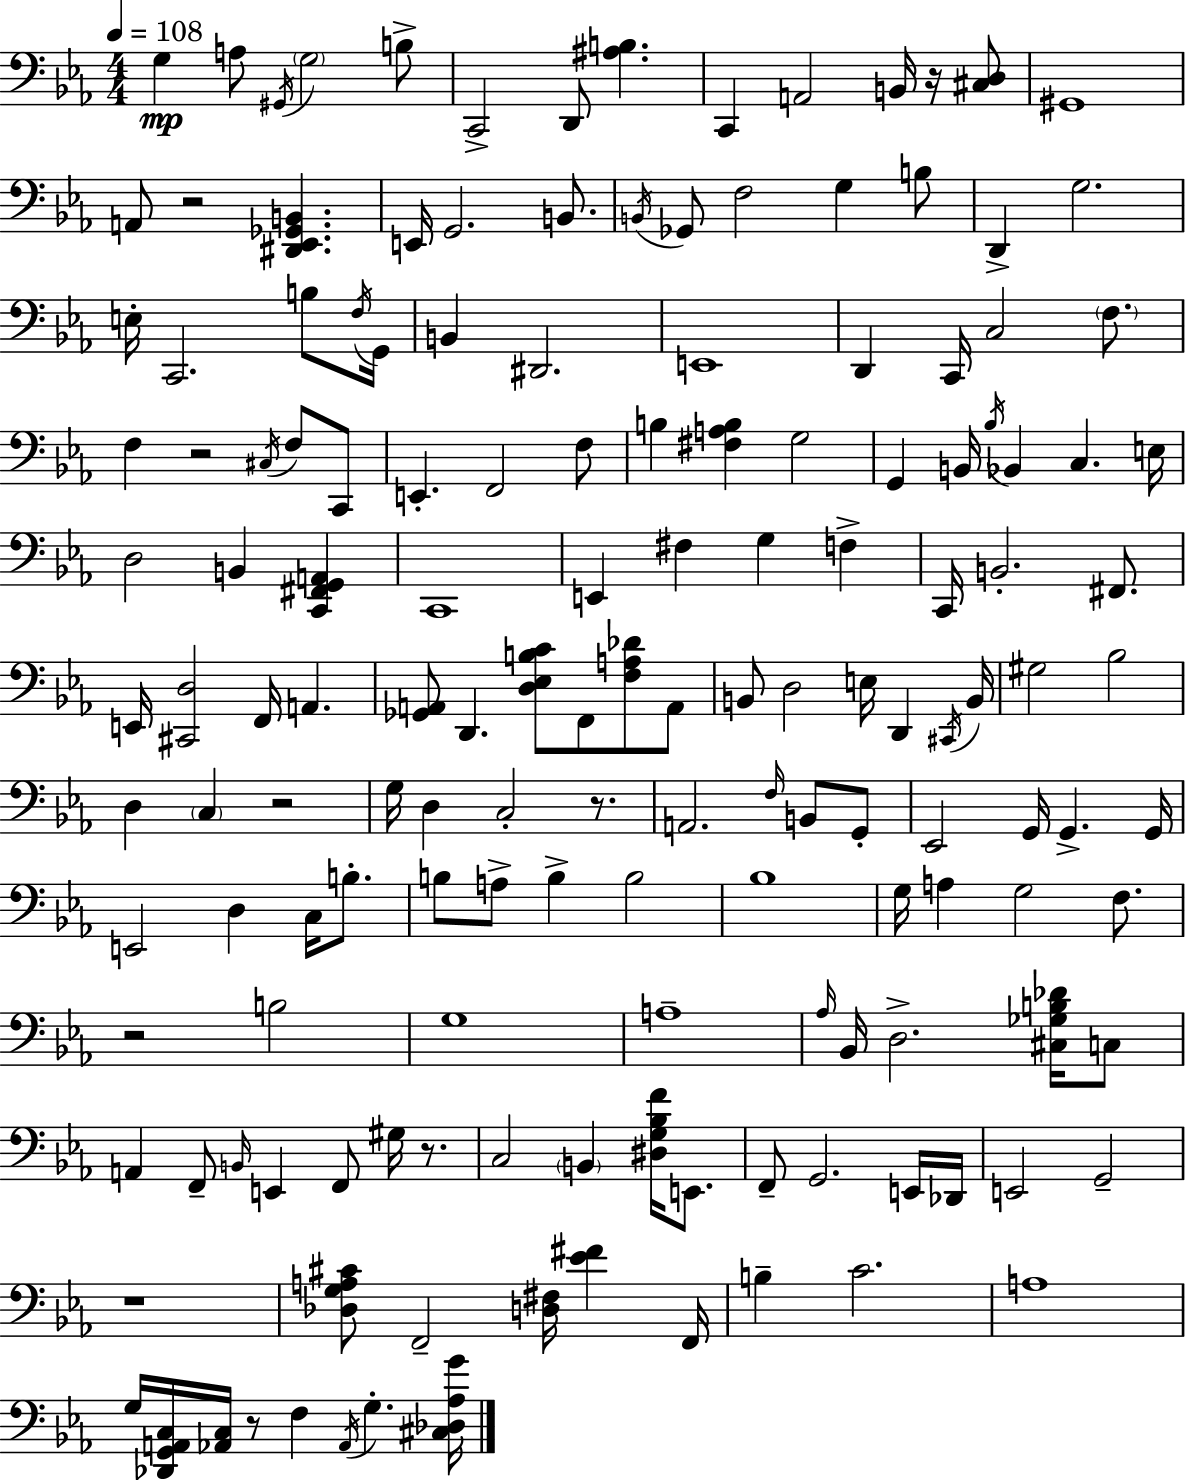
{
  \clef bass
  \numericTimeSignature
  \time 4/4
  \key ees \major
  \tempo 4 = 108
  g4\mp a8 \acciaccatura { gis,16 } \parenthesize g2 b8-> | c,2-> d,8 <ais b>4. | c,4 a,2 b,16 r16 <cis d>8 | gis,1 | \break a,8 r2 <dis, ees, ges, b,>4. | e,16 g,2. b,8. | \acciaccatura { b,16 } ges,8 f2 g4 b8 | d,4-> g2. | \break e16-. c,2. b8 \acciaccatura { f16 } g,16 | b,4 dis,2. | e,1 | d,4 c,16 c2 \parenthesize f8. | \break f4 r2 \acciaccatura { cis16 } f8 c,8 | e,4.-. f,2 f8 | b4 <fis a b>4 g2 | g,4 b,16 \acciaccatura { bes16 } bes,4 c4. e16 | \break d2 b,4 <c, fis, g, a,>4 | c,1 | e,4 fis4 g4 f4-> | c,16 b,2.-. fis,8. | \break e,16 <cis, d>2 f,16 a,4. | <ges, a,>8 d,4. <d ees b c'>8 f,8 <f a des'>8 a,8 | b,8 d2 e16 d,4 \acciaccatura { cis,16 } b,16 | gis2 bes2 | \break d4 \parenthesize c4 r2 | g16 d4 c2-. r8. | a,2. \grace { f16 } b,8 g,8-. | ees,2 g,16 g,4.-> g,16 | \break e,2 d4 c16 b8.-. | b8 a8-> b4-> b2 | bes1 | g16 a4 g2 f8. | \break r2 b2 | g1 | a1-- | \grace { aes16 } bes,16 d2.-> <cis ges b des'>16 c8 | \break a,4 f,8-- \grace { b,16 } e,4 f,8 gis16 r8. | c2 \parenthesize b,4 <dis g bes f'>16 e,8. | f,8-- g,2. e,16 des,16 | e,2 g,2-- | \break r1 | <des g a cis'>8 f,2-- <d fis>16 <ees' fis'>4 f,16 | b4-- c'2. | a1 | \break g16 <des, g, a, c>16 <aes, c>16 r8 f4 \acciaccatura { aes,16 } g4.-. <cis des aes g'>16 | \bar "|."
}